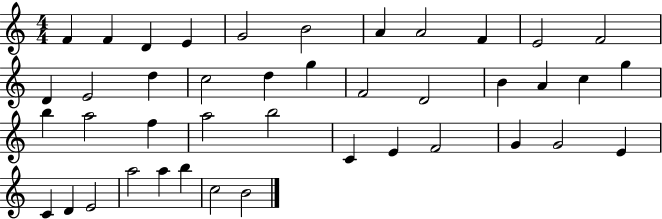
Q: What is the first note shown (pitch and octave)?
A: F4